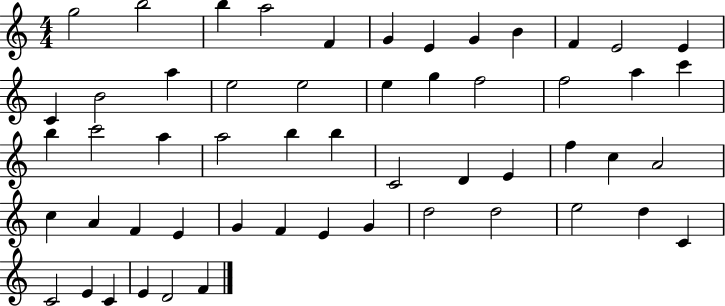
G5/h B5/h B5/q A5/h F4/q G4/q E4/q G4/q B4/q F4/q E4/h E4/q C4/q B4/h A5/q E5/h E5/h E5/q G5/q F5/h F5/h A5/q C6/q B5/q C6/h A5/q A5/h B5/q B5/q C4/h D4/q E4/q F5/q C5/q A4/h C5/q A4/q F4/q E4/q G4/q F4/q E4/q G4/q D5/h D5/h E5/h D5/q C4/q C4/h E4/q C4/q E4/q D4/h F4/q